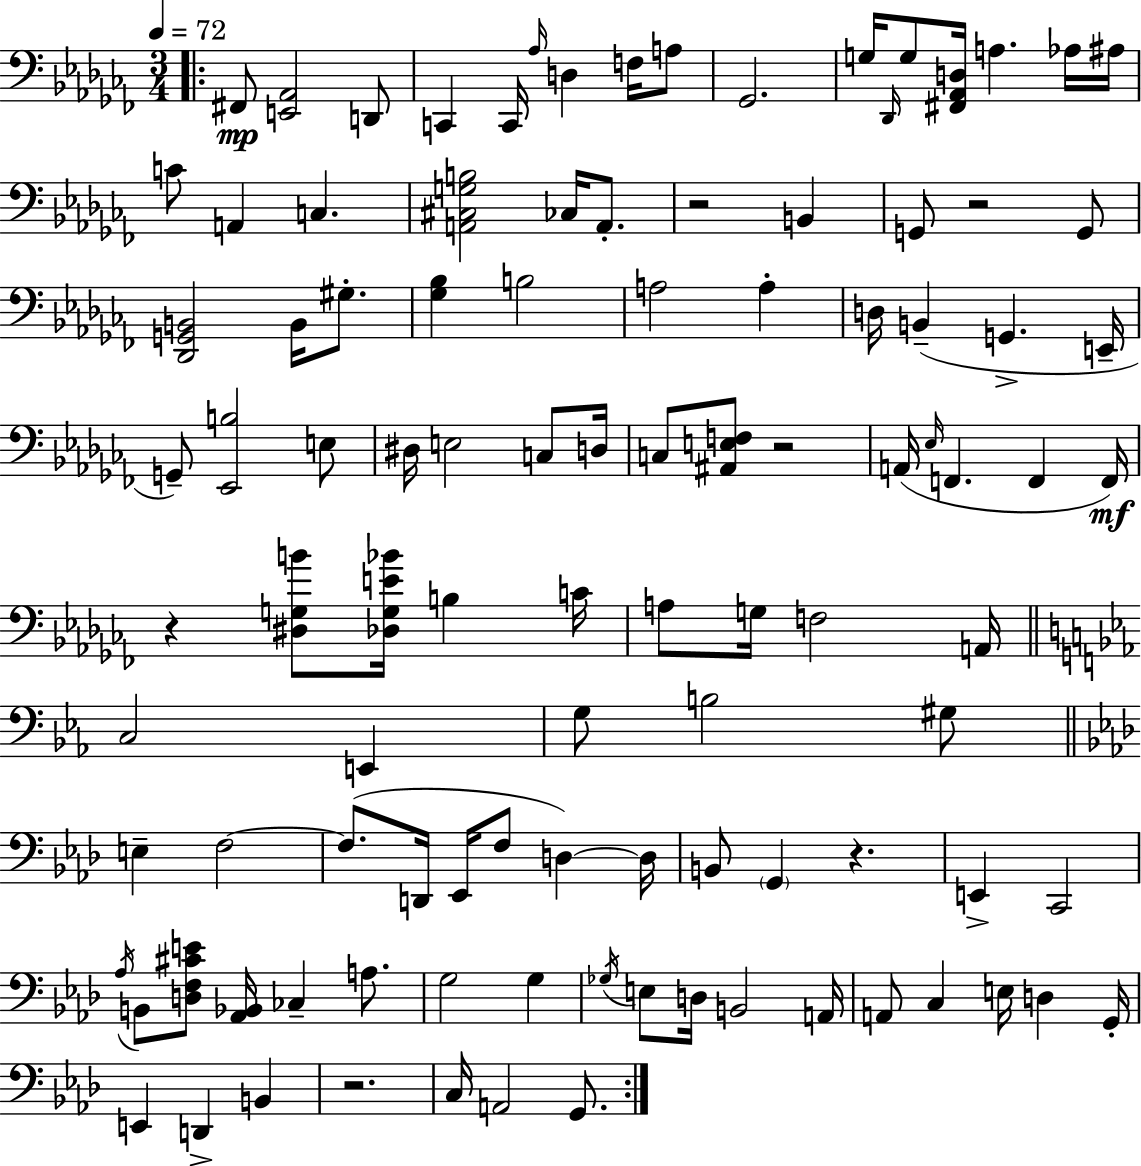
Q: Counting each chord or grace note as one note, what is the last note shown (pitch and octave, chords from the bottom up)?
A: G2